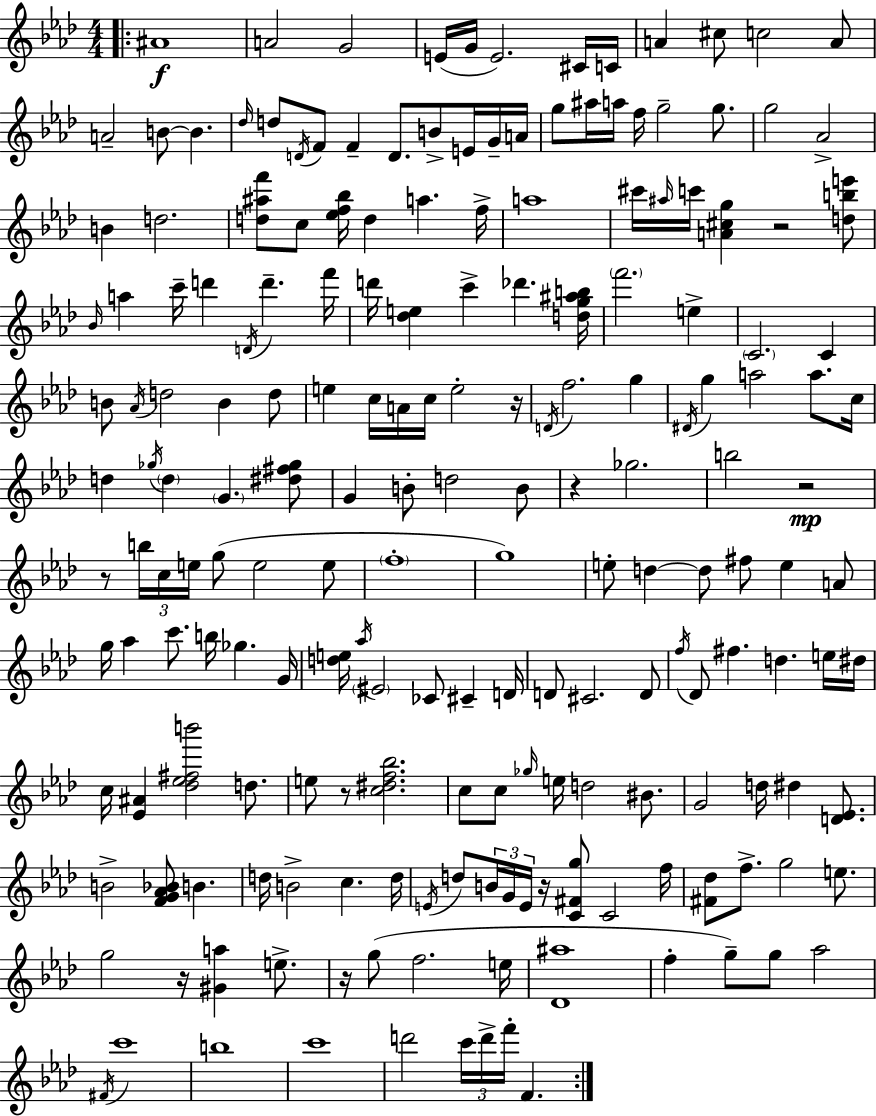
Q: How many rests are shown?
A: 9